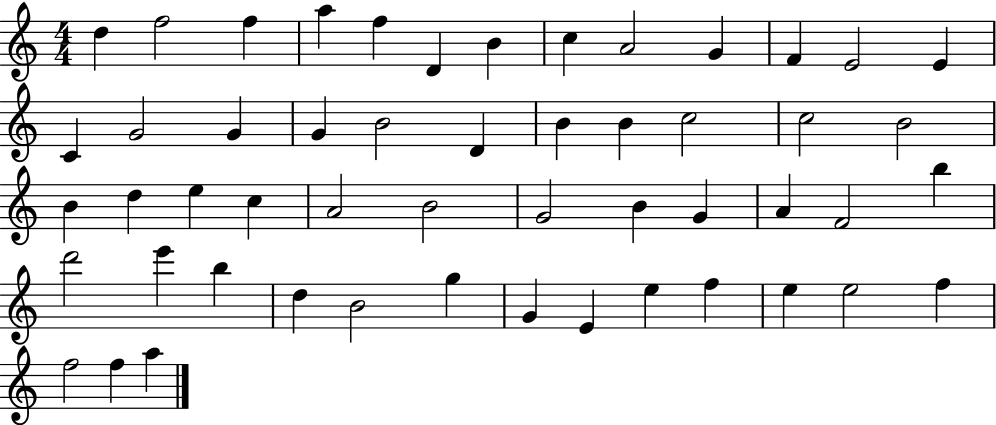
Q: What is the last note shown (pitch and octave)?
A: A5